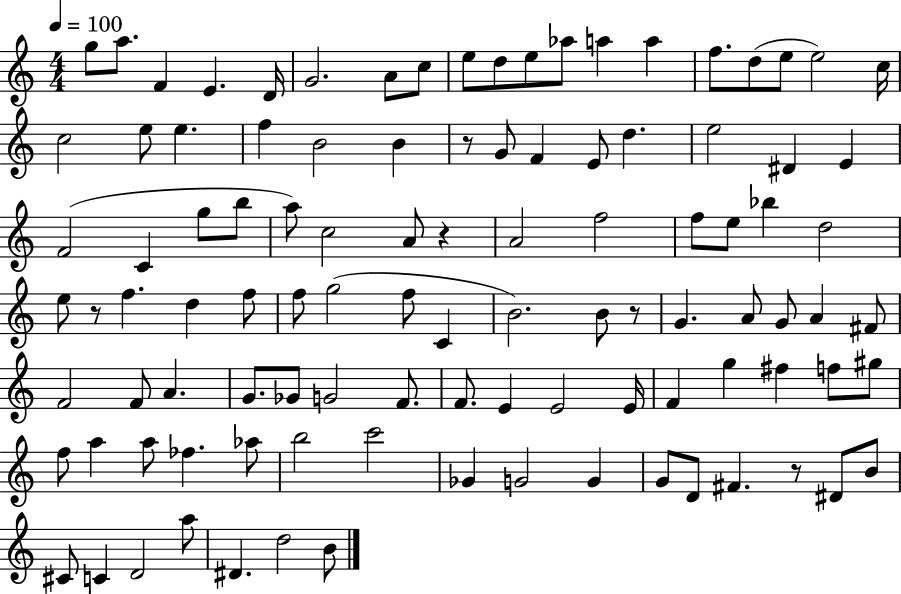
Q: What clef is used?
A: treble